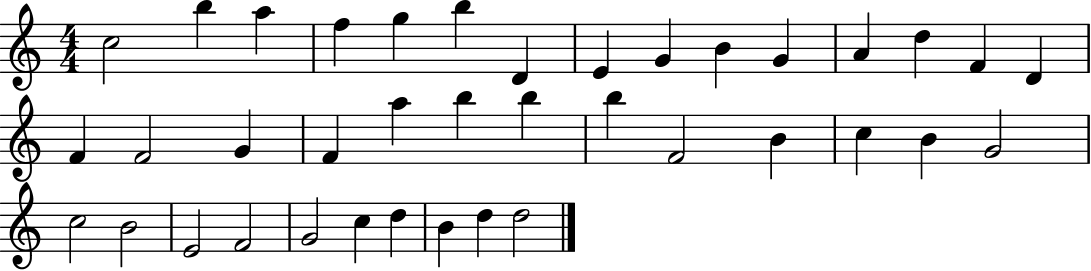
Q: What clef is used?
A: treble